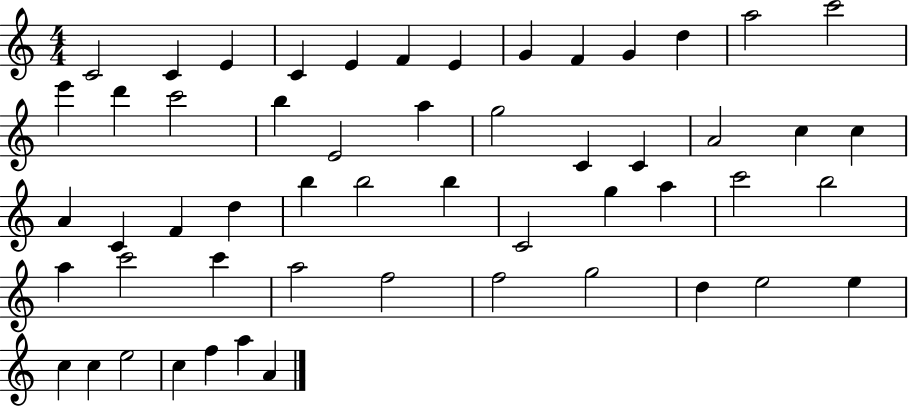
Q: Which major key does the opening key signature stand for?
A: C major